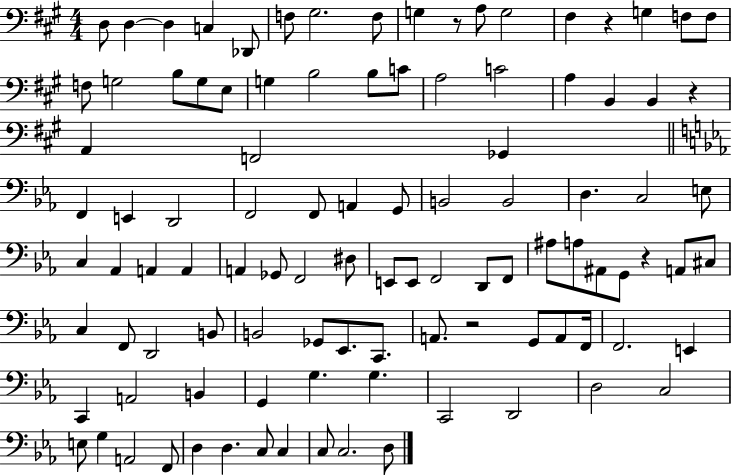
D3/e D3/q D3/q C3/q Db2/e F3/e G#3/h. F3/e G3/q R/e A3/e G3/h F#3/q R/q G3/q F3/e F3/e F3/e G3/h B3/e G3/e E3/e G3/q B3/h B3/e C4/e A3/h C4/h A3/q B2/q B2/q R/q A2/q F2/h Gb2/q F2/q E2/q D2/h F2/h F2/e A2/q G2/e B2/h B2/h D3/q. C3/h E3/e C3/q Ab2/q A2/q A2/q A2/q Gb2/e F2/h D#3/e E2/e E2/e F2/h D2/e F2/e A#3/e A3/e A#2/e G2/e R/q A2/e C#3/e C3/q F2/e D2/h B2/e B2/h Gb2/e Eb2/e. C2/e. A2/e. R/h G2/e A2/e F2/s F2/h. E2/q C2/q A2/h B2/q G2/q G3/q. G3/q. C2/h D2/h D3/h C3/h E3/e G3/q A2/h F2/e D3/q D3/q. C3/e C3/q C3/e C3/h. D3/e